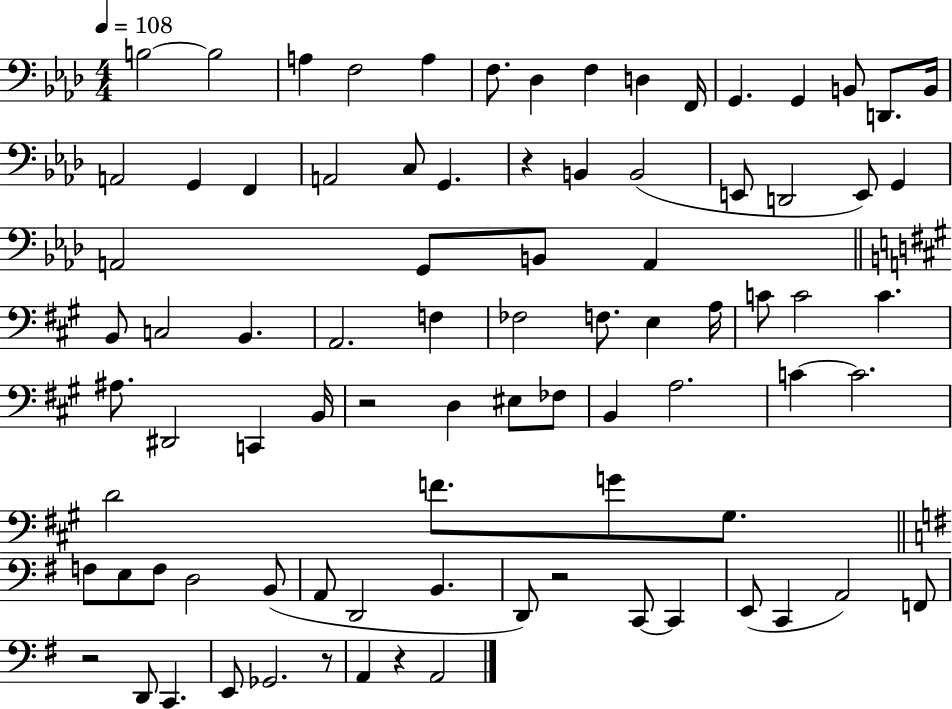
{
  \clef bass
  \numericTimeSignature
  \time 4/4
  \key aes \major
  \tempo 4 = 108
  b2~ b2 | a4 f2 a4 | f8. des4 f4 d4 f,16 | g,4. g,4 b,8 d,8. b,16 | \break a,2 g,4 f,4 | a,2 c8 g,4. | r4 b,4 b,2( | e,8 d,2 e,8) g,4 | \break a,2 g,8 b,8 a,4 | \bar "||" \break \key a \major b,8 c2 b,4. | a,2. f4 | fes2 f8. e4 a16 | c'8 c'2 c'4. | \break ais8. dis,2 c,4 b,16 | r2 d4 eis8 fes8 | b,4 a2. | c'4~ c'2. | \break d'2 f'8. g'8 gis8. | \bar "||" \break \key g \major f8 e8 f8 d2 b,8( | a,8 d,2 b,4. | d,8) r2 c,8~ c,4 | e,8( c,4 a,2) f,8 | \break r2 d,8 c,4. | e,8 ges,2. r8 | a,4 r4 a,2 | \bar "|."
}